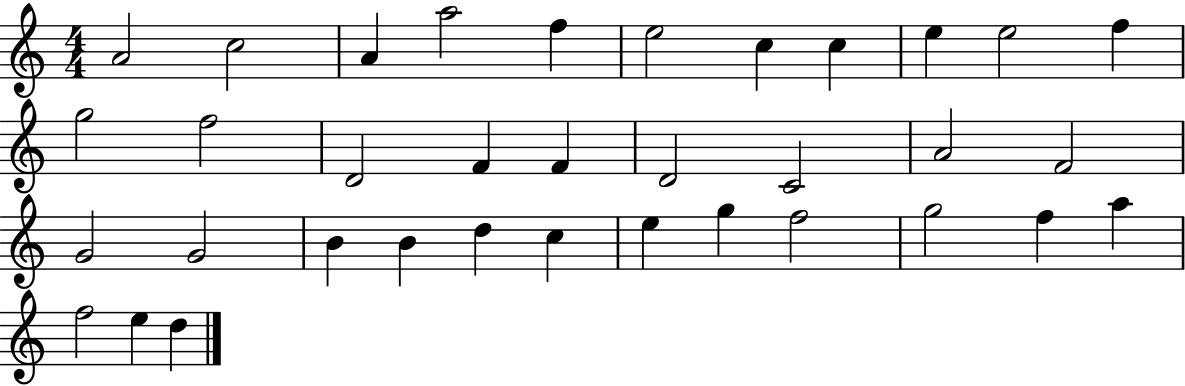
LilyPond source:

{
  \clef treble
  \numericTimeSignature
  \time 4/4
  \key c \major
  a'2 c''2 | a'4 a''2 f''4 | e''2 c''4 c''4 | e''4 e''2 f''4 | \break g''2 f''2 | d'2 f'4 f'4 | d'2 c'2 | a'2 f'2 | \break g'2 g'2 | b'4 b'4 d''4 c''4 | e''4 g''4 f''2 | g''2 f''4 a''4 | \break f''2 e''4 d''4 | \bar "|."
}